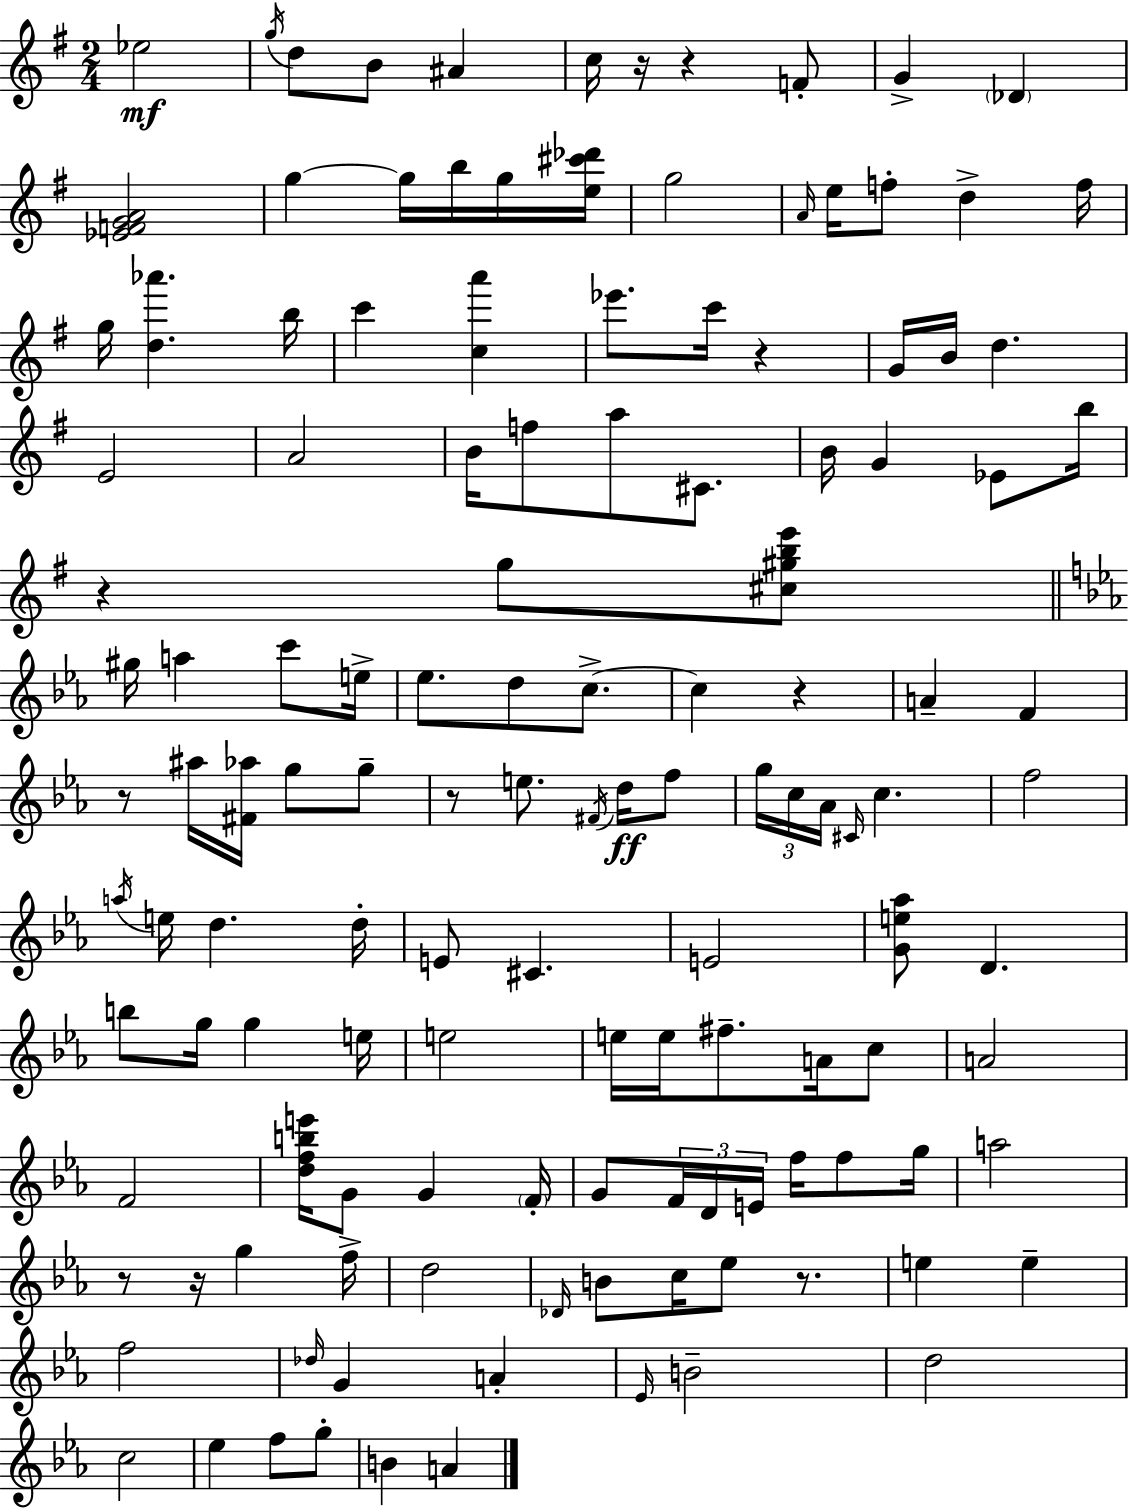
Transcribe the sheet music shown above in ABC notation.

X:1
T:
M:2/4
L:1/8
K:G
!mf!_e4 | {/g/2} d B ^A2 | c/2 z/2 z2 .=F | !accent!G2 _D2 |
[_E=FGA]4 | g2- g/2 b/2 g/2 [e^c'_d']/2 | g4 | {A/2} e/2 .=f !accent!d2 =f/2 |
g/2 [d_a']3 b/2 | c'2 [ca']2 | _e'3/2 c'/2 z2 | G/2 B/2 d3 |
E4 | A4 | B/2 =f a ^C3/2 | B/2 G2 _E b/2 |
z2 g [^c^gbe'] ||
K:Cm
^g/2 =a2 c' !accent!=e/2 | e3/2 d !accent!c3/2- | c2 z2 | !tenuto!=A2 F2 |
z ^a/2 [^F_a]/2 g !tenuto!g | z =e3/2 {/^F/2} !ff!d/2 =f | (3g/2 c/2 A/2 {^C/2} =c3 | f4 |
{/=a/2} =e/2 d3 .d/2 | =E ^C3 | =E4 | [G=ea] D3 |
=b g/2 g2 =e/2 | =e4 | =e/2 =e/2 !tenuto!^f3/2 =A/2 c | =A4 |
F4 | [df=b=e']/2 G G2 .F/2 | G (3F/2 D/2 =E/2 f/2 f g/2 | =a4 |
z z/2 g2 !accent!f/2 | d4 | {_D/2} =B c/2 e z3/2 | =e2 !tenuto!=e2 |
f4 | {_d/2} G2 .=A2 | {E/2} !tenuto!=B4 | d4 |
c4 | e2 f .g | =B2 =A2 |]